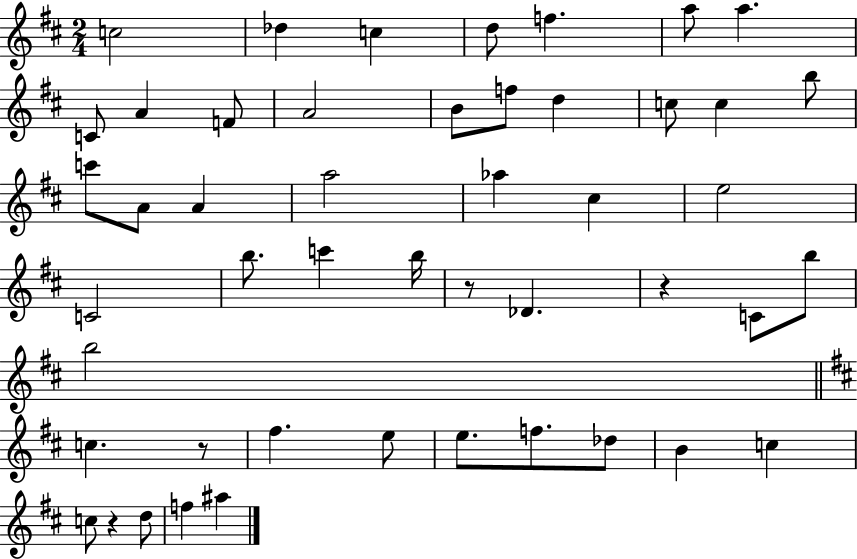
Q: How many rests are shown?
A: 4